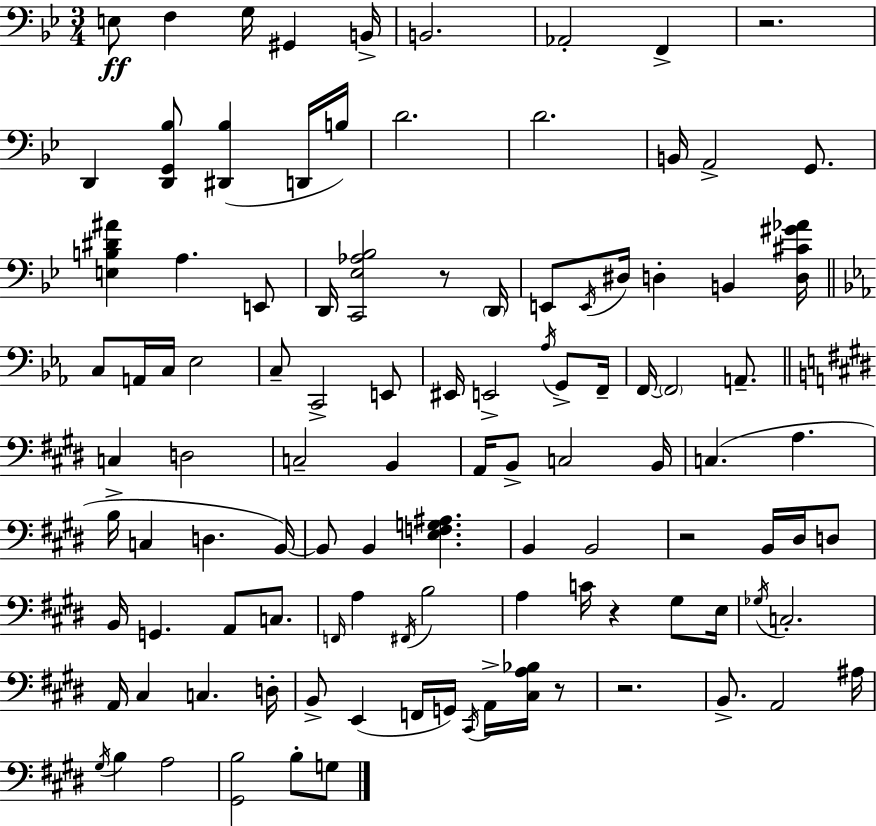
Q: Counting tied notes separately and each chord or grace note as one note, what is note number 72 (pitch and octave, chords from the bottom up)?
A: F2